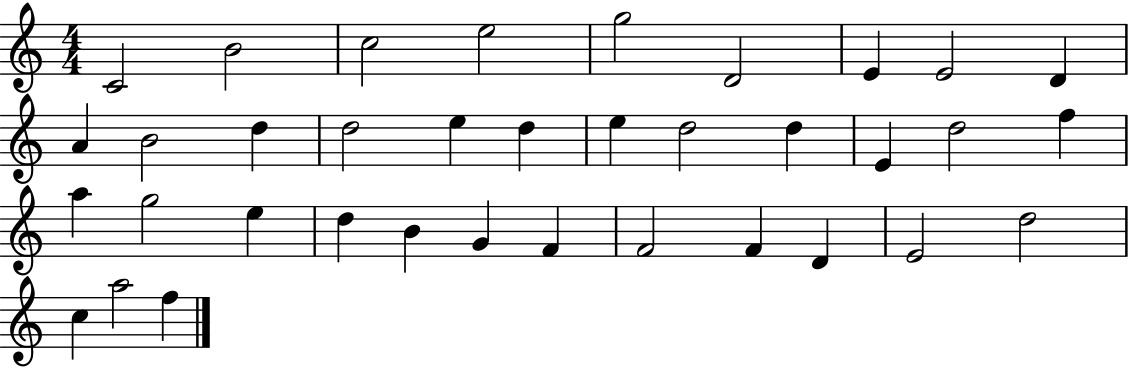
X:1
T:
M:4/4
L:1/8
K:C
C4 B4 | c4 e4 | g4 D4 | E2 E4 D2 |
A2 B4 d2 | d4 e2 d2 | e2 d4 d2 | E2 d4 f2 |
a2 g4 e2 | d2 B2 G2 F2 | F4 F2 D2 | E4 d4 |
c2 a4 f2 |]